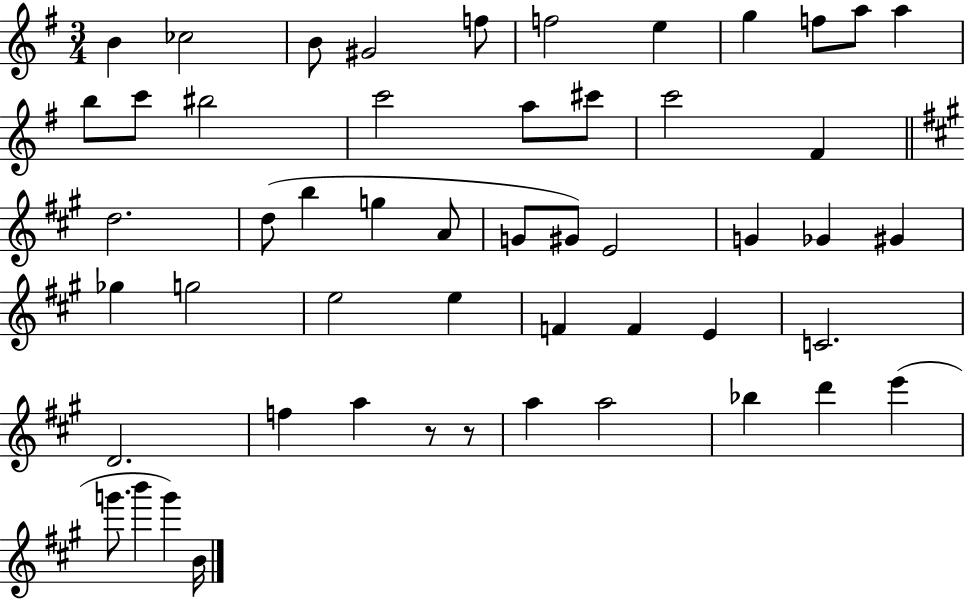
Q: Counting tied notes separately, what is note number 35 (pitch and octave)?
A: F4